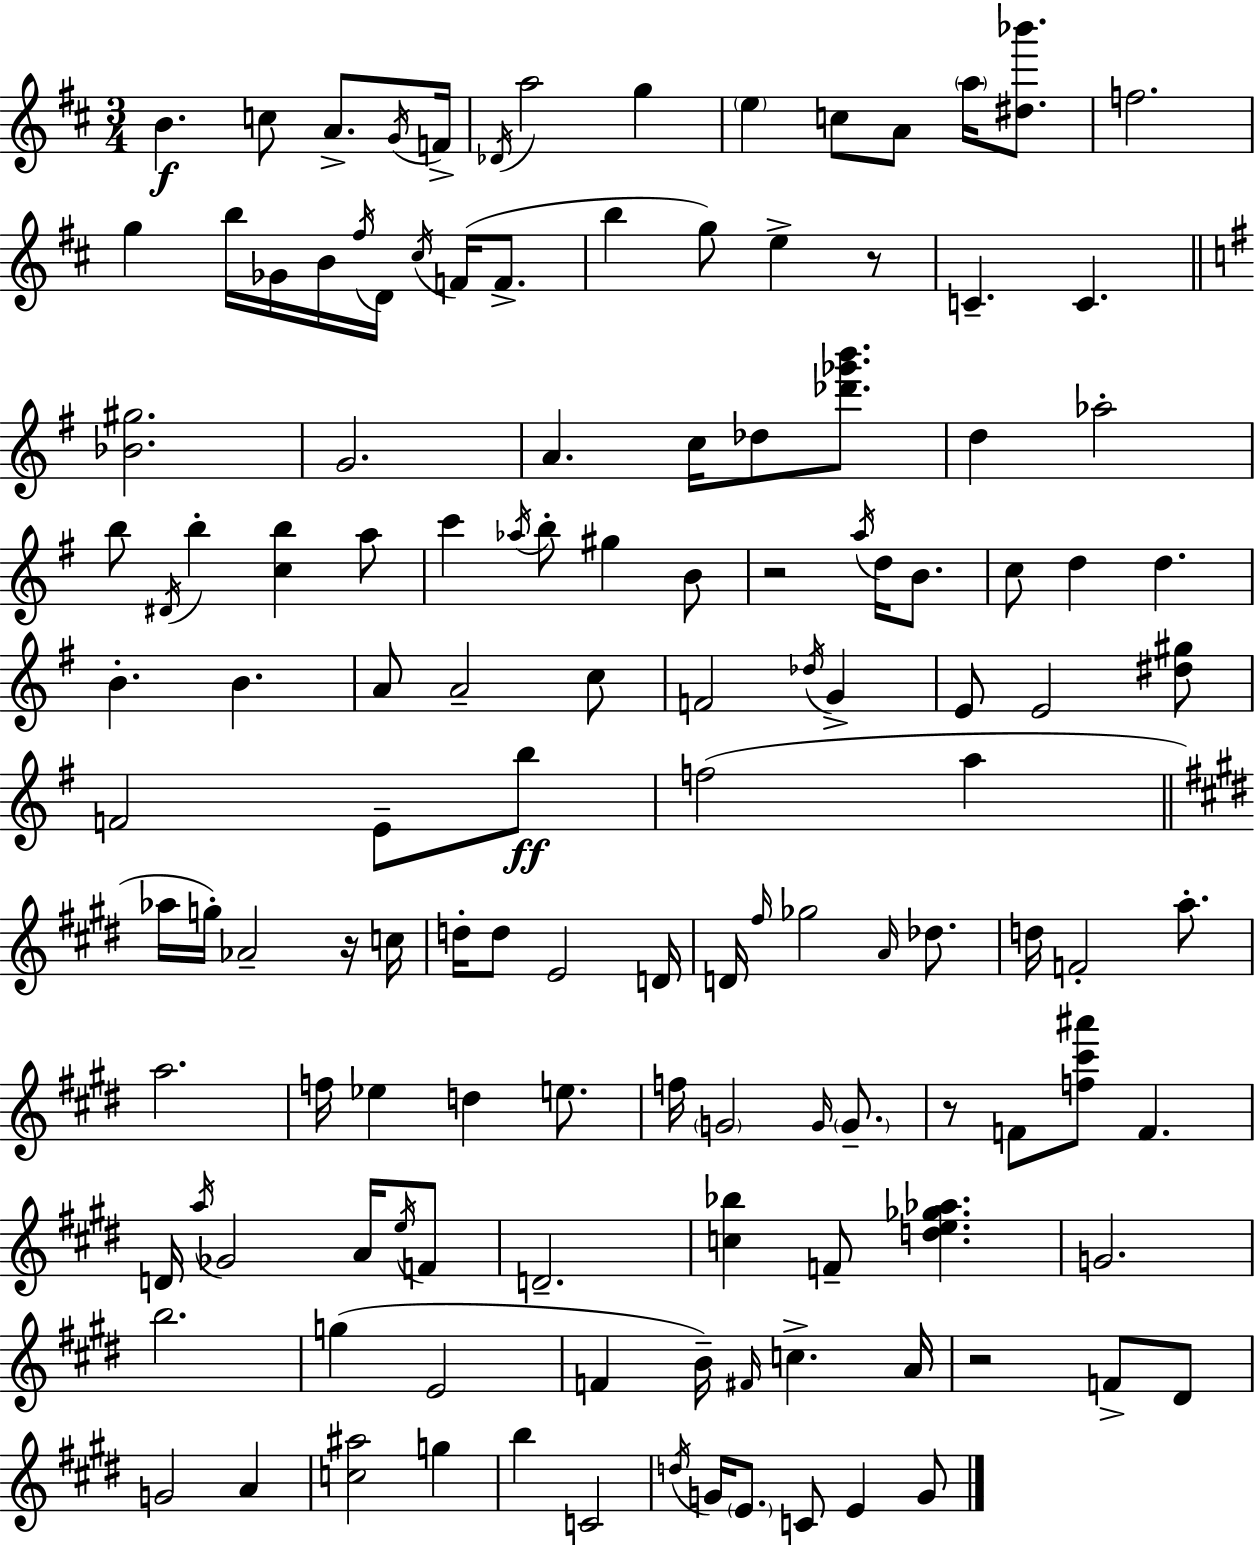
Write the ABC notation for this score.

X:1
T:
M:3/4
L:1/8
K:D
!f!B3 =c !accent!A3/2 {/G/2} !accent!=F/2 | {/_D/2} a4 g2 | e2 =c A a/2 [^d_b']3/2 | =f6 |
g2 b/2 _G/2 B/2 {/f/2} D/2 {/c/2} (=F/2 !accent!=F3/2 | b2 g) !accent!e2 z | !tenuto!=C3 =C3 ||
K:G
[_B^g]6 | G6 | A3 c/2 _d [_d'_g'b']3/2 | d2 ._a4 |
b {/^D/2} .b2 [cb]2 a | c'2 {/_a/2} .b ^g2 B | z4 {/a/2} d/2 B3/2 | c d2 d3 |
.B3 B3 | A !tenuto!A4 c | =F4 {/_d/2} !accent!G2 | E E4 [^d^g] |
=F4 !tenuto!E !ff!b | (=f4 a2 ||
K:E
_a/2 .=g/2) !tenuto!_A4 z/2 =c/2 | .=d/2 =d E4 =D/2 | =D/2 {f/2} _g4 {A/2} _d3/2 | =d/2 .=F4 .a3/2 |
a6 | =f/2 _e2 =d2 =e3/2 | =f/2 =G4 {=G/2} !tenuto!=G3/2 | z =F [=fc'^a'] =F3 |
=D/2 {/a/2} _G4 A/2 {/e/2} =F | !tenuto!=D6 | [=c_b]2 !tenuto!=F [=de_g_a]3 | =G6 |
b6 | (=g2 E4 | =F2 !tenuto!B/2) {^F/2} !accent!=c3 A/2 | z4 !accent!=F D |
=G4 A2 | [=c^a]4 =g2 | b2 =C4 | {/=d/2} =G/2 E3/2 =C E2 =G |]